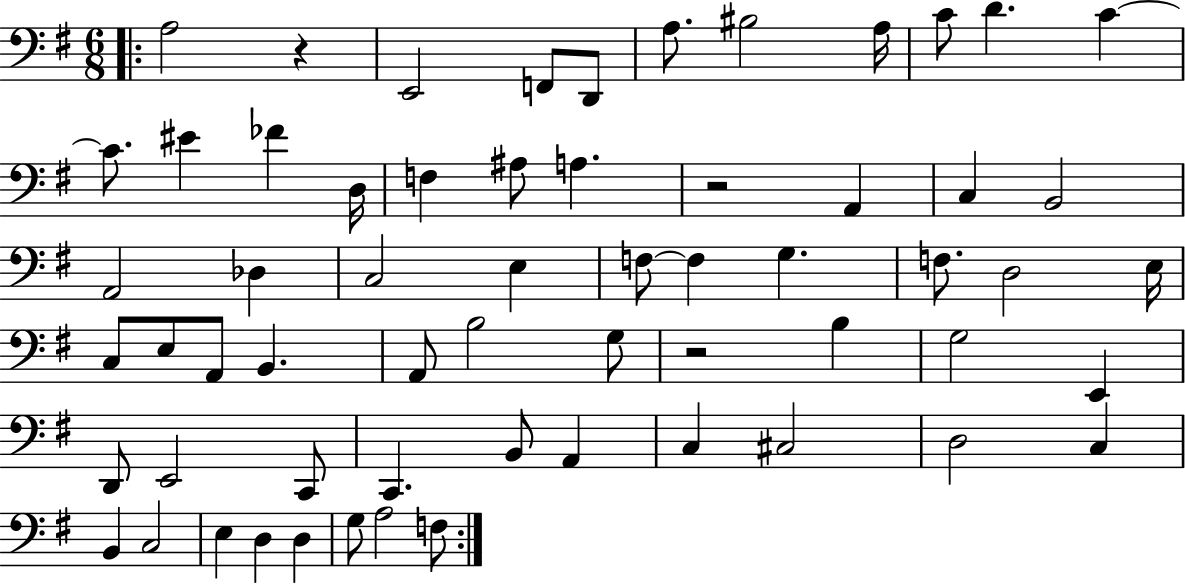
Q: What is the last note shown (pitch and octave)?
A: F3